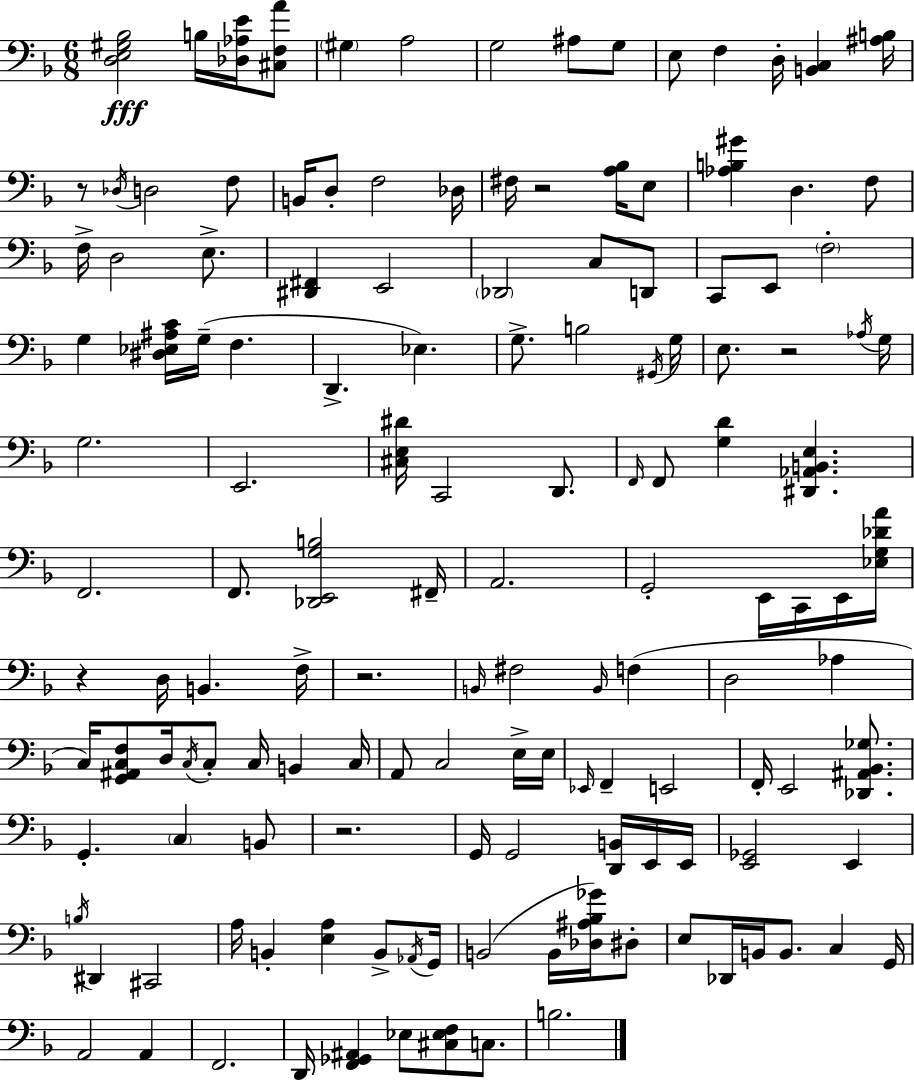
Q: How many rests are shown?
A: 6